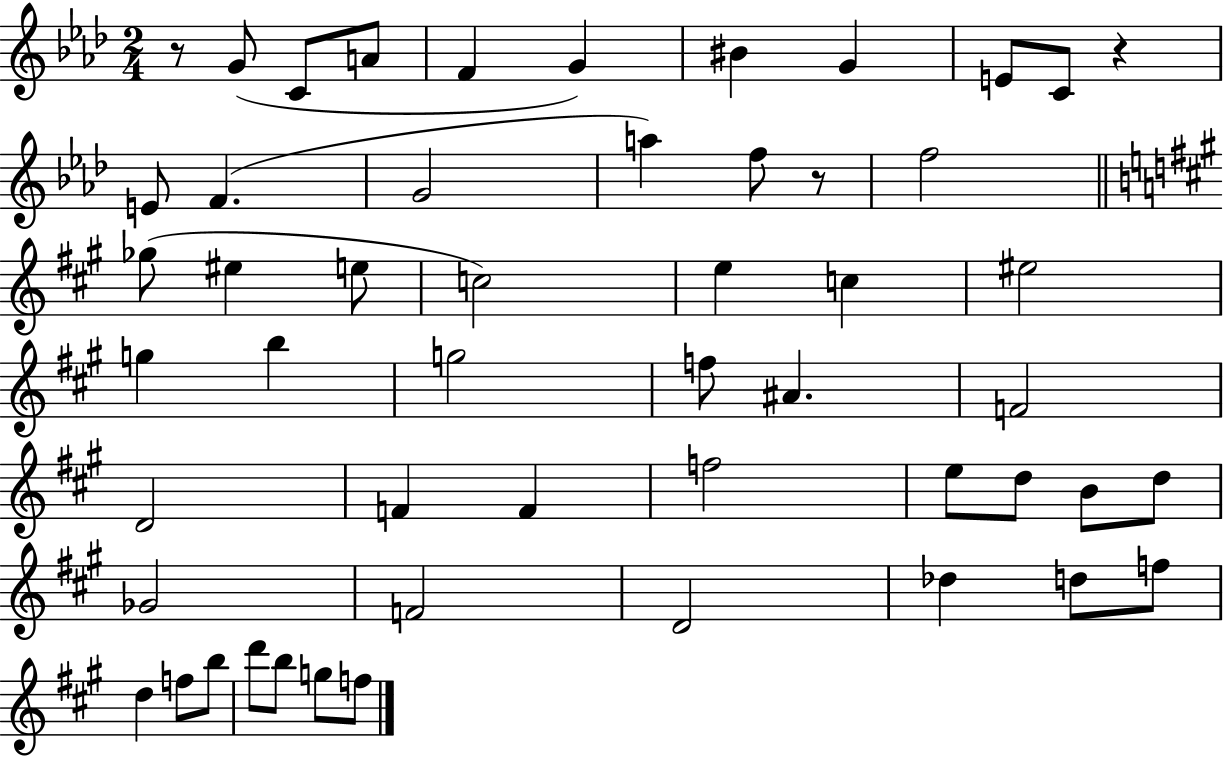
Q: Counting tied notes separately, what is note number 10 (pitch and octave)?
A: E4